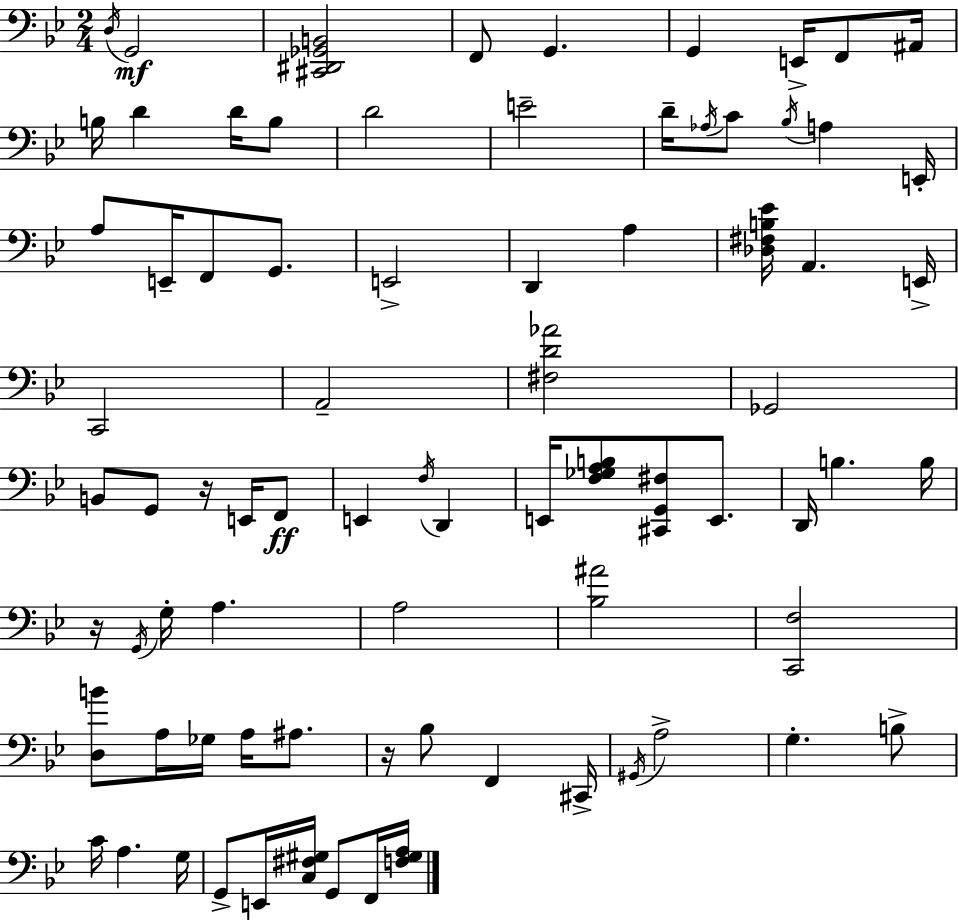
X:1
T:
M:2/4
L:1/8
K:Bb clef=bass
{/D,/2} !mf!G,,4 | [^C,,^D,,_G,,=B,,]4 | F,, G,,3 | G,,2 !accent!=E,,/2 F,, ^A,,/2 |
=B,/2 D2 D/2 =B, | D4 | !tenuto!=E4 | !tenuto!D/2 {/_A,/2} C {/B,/2} =A,2 .=E,,/2 |
A, !tenuto!=E,,/2 F,, G,,3/2 | !accent!=E,,4 | D,,2 A,2 | [_D,^F,=B,E]/2 A,,3 !accent!=E,,/2 |
C,,4 | !tenuto!A,,4 | [^F,D_A]4 | _G,,4 |
=B,, G,, z/2 =E,,/2 !ff!F,, | =E,,2 {/F,/2} D,,2 | =E,,/2 [F,_G,A,=B,] [^C,,=G,,^F,] =E,,3/2 | D,,/2 =B,3 =B,/2 |
z/2 {/G,,/2} .G,/2 A,3 | A,4 | [B,^A]4 | [C,,F,]4 |
[D,=B] A,/2 _G,/2 A,/2 ^A,3/2 | z/2 B, F,,2 !accent!^C,,/2 | {/^G,,/2} !accent!A,4 | .G,3 !accent!=B, |
C/2 A,3 G,/2 | !accent!G,, =E,,/2 [C,^F,^G,]/2 =G,, =F,,/2 [=F,^G,A,]/2 |]